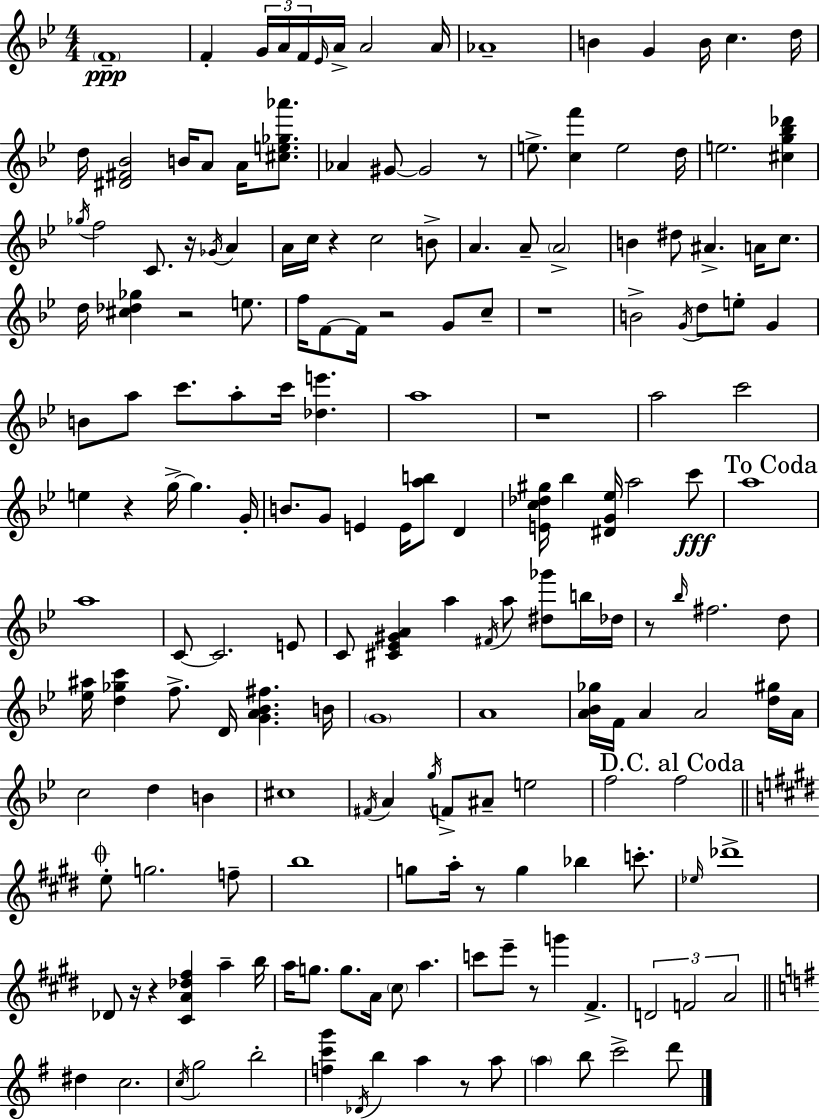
{
  \clef treble
  \numericTimeSignature
  \time 4/4
  \key bes \major
  \parenthesize f'1--\ppp | f'4-. \tuplet 3/2 { g'16 a'16 f'16 } \grace { ees'16 } a'16-> a'2 a'16 | aes'1-- | b'4 g'4 b'16 c''4. d''16 | \break d''16 <dis' fis' bes'>2 b'16 a'8 a'16 <cis'' e'' ges'' aes'''>8. | aes'4 gis'8~ gis'2 r8 | e''8.-> <c'' f'''>4 e''2 d''16 | e''2. <cis'' g'' bes'' des'''>4 | \break \acciaccatura { ges''16 } f''2 c'8. r16 \acciaccatura { ges'16 } a'4 | a'16 c''16 r4 c''2 b'8-> | a'4. a'8-- \parenthesize a'2-> | b'4 dis''8 ais'4.-> a'16 c''8. | \break d''16 <cis'' des'' ges''>4 r2 e''8. | f''16 f'8~ f'16 r2 g'8 c''8-- | r1 | b'2-> \acciaccatura { g'16 } d''8 e''8-. g'4 | \break b'8 a''8 c'''8. a''8-. c'''16 <des'' e'''>4. | a''1 | r1 | a''2 c'''2 | \break e''4 r4 g''16->~ g''4. g'16-. | b'8. g'8 e'4 e'16 <a'' b''>8 d'4 | <e' c'' des'' gis''>16 bes''4 <dis' g' ees''>16 a''2 c'''8\fff | a''1 | \break \once \override Score.RehearsalMark.break-visibility = #begin-of-line-invisible \once \override Score.RehearsalMark.self-alignment-X = #RIGHT \mark "To Coda" a''1 | c'8~ c'2. e'8 | c'8 <cis' ees' gis' a'>4 a''4 \acciaccatura { fis'16 } a''8 <dis'' ges'''>8 b''16 des''16 | r8 \grace { bes''16 } fis''2. d''8 | \break <ees'' ais''>16 <d'' ges'' c'''>4 f''8.-> d'16 <g' a' bes' fis''>4. b'16 | \parenthesize g'1 | a'1 | <a' bes' ges''>16 f'16 a'4 a'2 <d'' gis''>16 a'16 | \break c''2 d''4 b'4 | cis''1 | \acciaccatura { fis'16 } a'4 \acciaccatura { g''16 } f'8-> ais'8-- e''2 | f''2 f''2 | \break \once \override Score.RehearsalMark.break-visibility = #begin-of-line-invisible \once \override Score.RehearsalMark.self-alignment-X = #RIGHT \mark "D.C. al Coda" \bar "||" \break \key e \major <>^\markup { \musicglyph "scripts.coda" } e''8-. g''2. f''8-- | b''1 | g''8 a''16-. r8 g''4 bes''4 c'''8.-. | \grace { ees''16 } des'''1-> | \break des'8 r16 r4 <cis' a' des'' fis''>4 a''4-- b''16 | a''16 g''8. g''8. a'16 \parenthesize cis''8 a''4. | c'''8 e'''8-- r8 g'''4 fis'4.-> | \tuplet 3/2 { d'2 f'2 a'2 } | \break \bar "||" \break \key g \major dis''4 c''2. | \acciaccatura { c''16 } g''2 b''2-. | <f'' c''' g'''>4 \acciaccatura { des'16 } b''4 a''4 r8 a''8 | \parenthesize a''4 b''8 c'''2-> d'''8 | \break \bar "|."
}